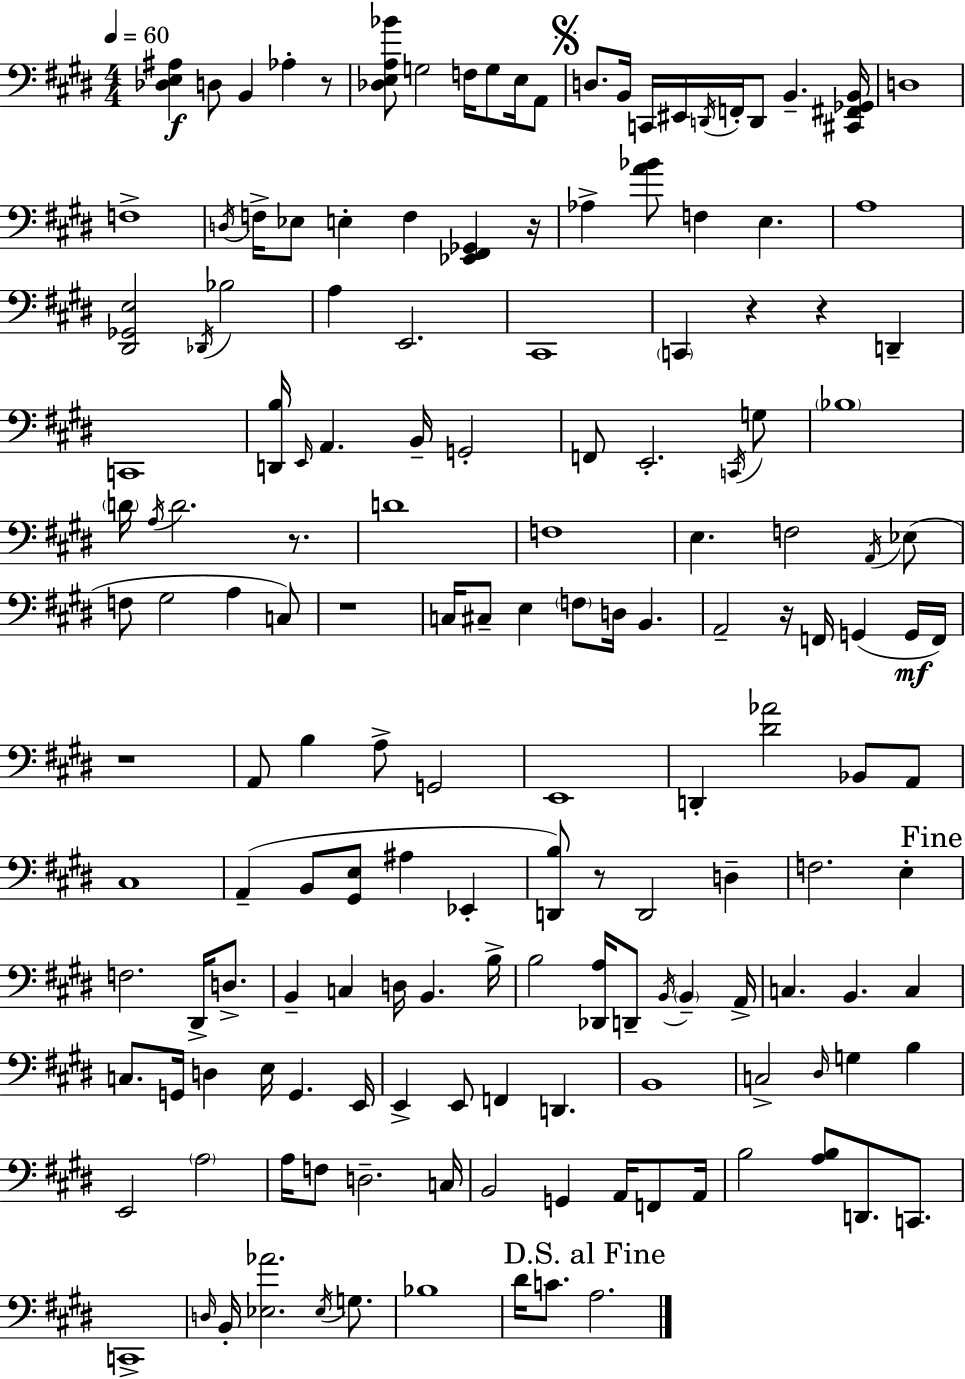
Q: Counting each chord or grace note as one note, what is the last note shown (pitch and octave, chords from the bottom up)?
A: A3